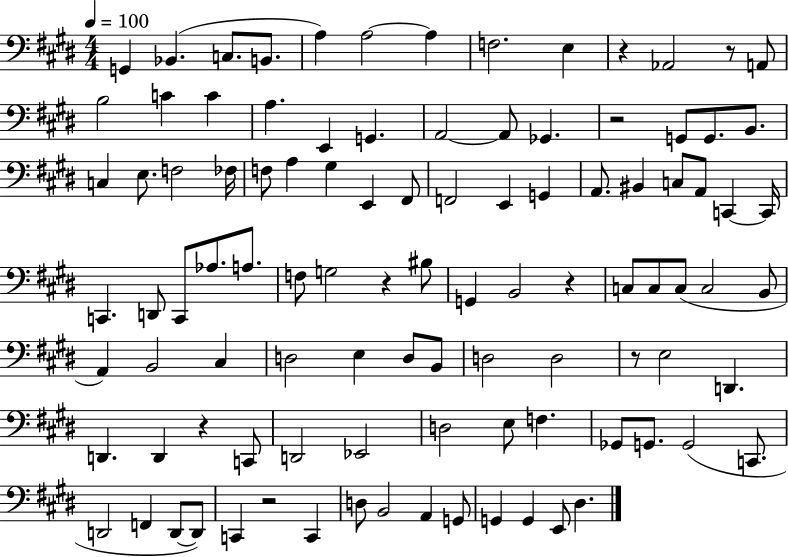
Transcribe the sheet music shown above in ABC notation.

X:1
T:
M:4/4
L:1/8
Q:1/4=100
K:E clef=bass
=G,,2 (_B,,3 =C,3/2 =B,,3/2 | A,2) A,4- A,2 | =F,6 E,2 | z2 _A,,4 z =A,, |
B,4 =C2 =C2 | A,3 E,,2 =G,,3 | A,,4- A,, _G,,3 | z4 =G,, =G,,3/2 B,,3/2 |
=C,2 E,3/2 =F,4 _F,/2 | =F, A,2 G,2 E,,2 ^F,, | =F,,4 E,,2 =G,,2 | A,,3/2 ^B,,2 =C, A,, =C,,2- =C,,/2 |
=C,,3 =D,, =C,, _A,3/2 =A,3/2 | =F, =G,4 z2 ^B, | =G,,2 B,,4 z2 | =C, =C, (=C, =C,4 B,, |
A,,2) B,,4 C,2 | =D,4 E,2 =D, B,, | =D,4 =D,4 | z E,4 =D,,3 |
=D,,3 =D,,2 z2 =C,, | =D,,4 _E,,4 | =D,4 E, =F,3 | _G,, =G,,3/2 (=G,,4 =C,,3/2 |
=D,,4 =F,,2 =D,,- =D,,) | =C,,2 z4 =C,,2 | =D, B,,4 A,,2 =G,, | =G,,2 =G,,2 E,, D,3 |]